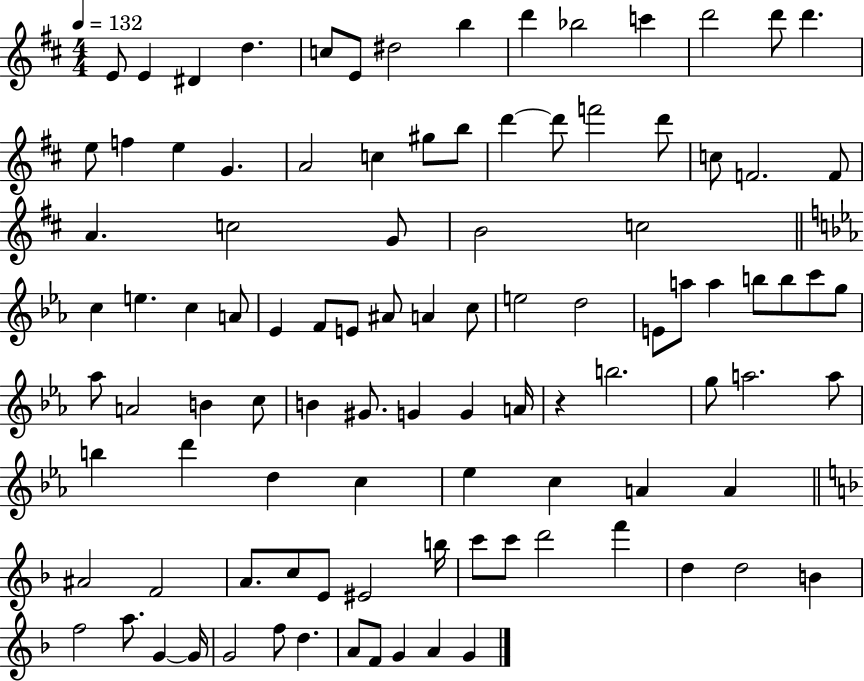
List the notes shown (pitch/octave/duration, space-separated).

E4/e E4/q D#4/q D5/q. C5/e E4/e D#5/h B5/q D6/q Bb5/h C6/q D6/h D6/e D6/q. E5/e F5/q E5/q G4/q. A4/h C5/q G#5/e B5/e D6/q D6/e F6/h D6/e C5/e F4/h. F4/e A4/q. C5/h G4/e B4/h C5/h C5/q E5/q. C5/q A4/e Eb4/q F4/e E4/e A#4/e A4/q C5/e E5/h D5/h E4/e A5/e A5/q B5/e B5/e C6/e G5/e Ab5/e A4/h B4/q C5/e B4/q G#4/e. G4/q G4/q A4/s R/q B5/h. G5/e A5/h. A5/e B5/q D6/q D5/q C5/q Eb5/q C5/q A4/q A4/q A#4/h F4/h A4/e. C5/e E4/e E#4/h B5/s C6/e C6/e D6/h F6/q D5/q D5/h B4/q F5/h A5/e. G4/q G4/s G4/h F5/e D5/q. A4/e F4/e G4/q A4/q G4/q